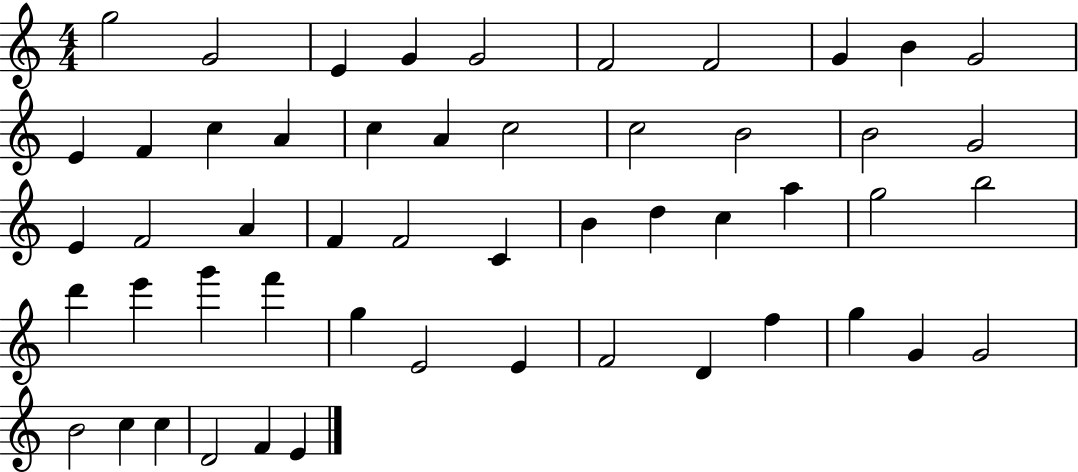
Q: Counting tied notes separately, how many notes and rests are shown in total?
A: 52